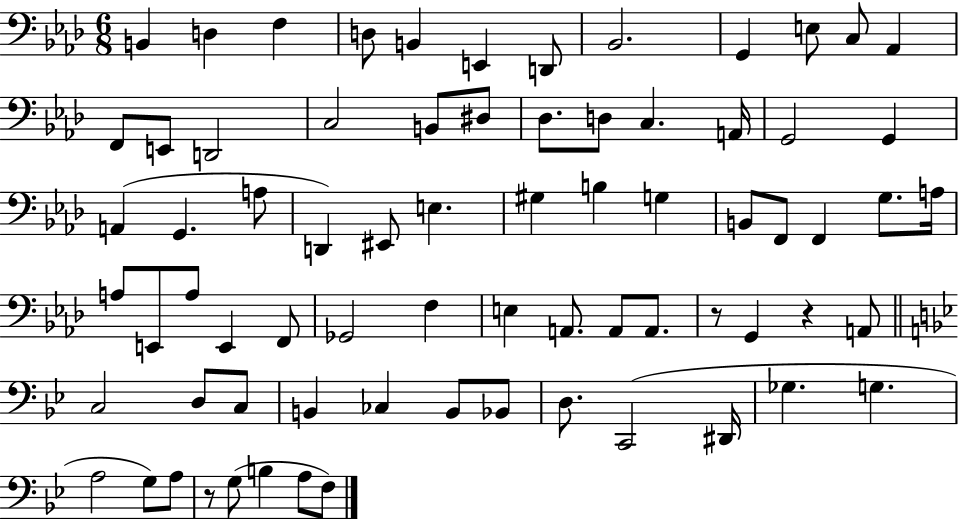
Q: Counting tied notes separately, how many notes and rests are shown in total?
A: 73